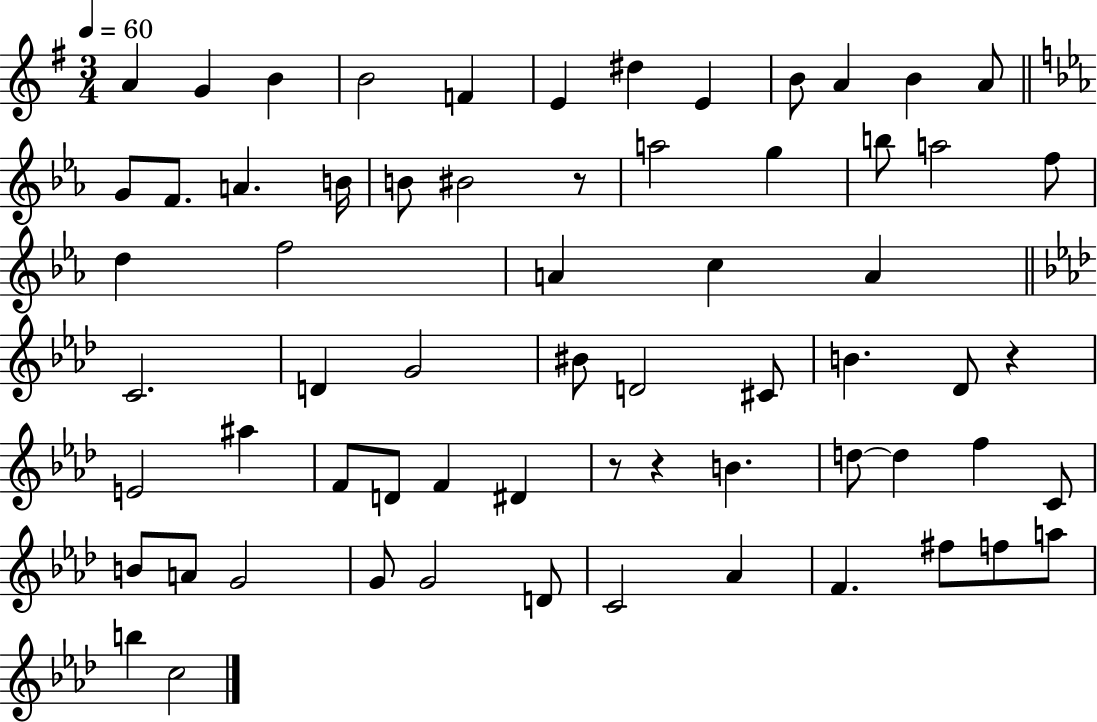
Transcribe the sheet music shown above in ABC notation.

X:1
T:
M:3/4
L:1/8
Q:1/4=60
K:G
A2 G2 B2 | B4 =F2 | E2 ^d2 E2 | B A2 B2 A ||
K:Eb
G F3/2 =A3 =B/2 | =B ^B4 z | =a4 g2 | =b =a4 f |
d2 f4 | =A2 c2 =A2 ||
K:Fm
C6 | =D2 G4 | ^B =D4 ^C | =B3 D z2 |
=E4 ^a2 | F =D F2 ^D2 | z z2 =B3 | =d- =d2 f2 C |
=B =A G4 | G G4 =D | C4 A2 | F3 ^f =f =a |
=b2 c4 |]